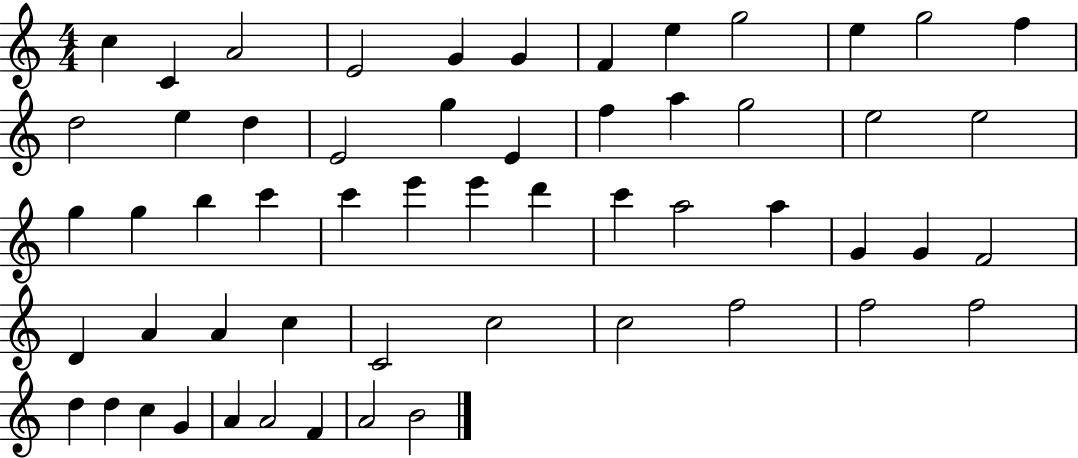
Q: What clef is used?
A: treble